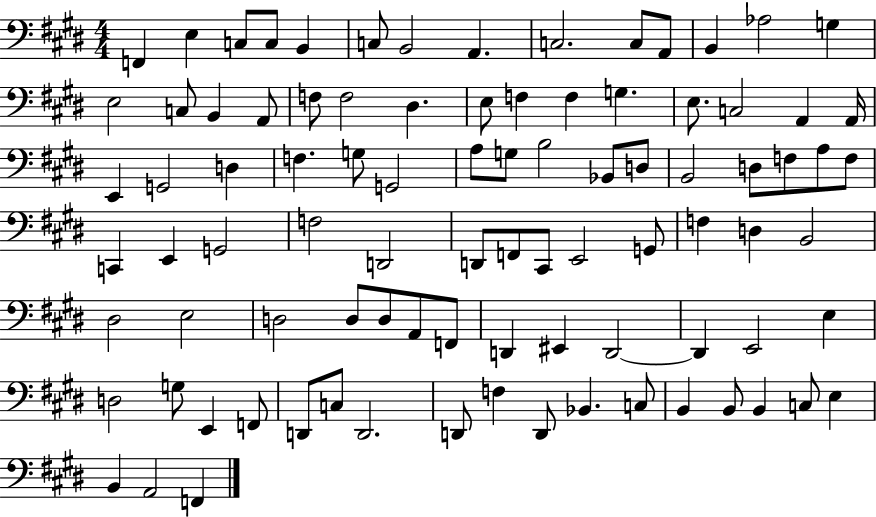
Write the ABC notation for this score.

X:1
T:
M:4/4
L:1/8
K:E clef=bass
=F,,2 E,2 =C, =C, B,,2 | =C, B,,4 A,,3 | =C,6 =C, A,, | B,,2 _A,4 =G,2 |
E,4 =C, B,,2 A,, | =F, =F,4 D,3 | E, =F,2 =F,2 =G,3 | E,3/2 =C,4 A,,2 A,,/2 |
E,,2 =G,,4 =D,2 | =F,3 =G, =G,,4 | A, =G, B,4 _B,, =D, | B,,4 =D, =F, A, =F, |
=C,,2 E,,2 =G,,4 | =F,4 =D,,4 | =D,, =F,, C,, E,,4 =G,, | =F,2 =D,2 B,,4 |
D,4 E,4 | =D,4 =D, =D, A,, =F,, | =D,,2 ^E,,2 =D,,4- | =D,,2 E,,4 E,2 |
=D,4 =G, E,,2 =F,, | =D,, =C, =D,,6 | =D,, =F,2 =D,, _B,,3 =C, | B,,2 B,, B,,2 =C, E,2 |
B,,2 A,,4 =F,,2 |]